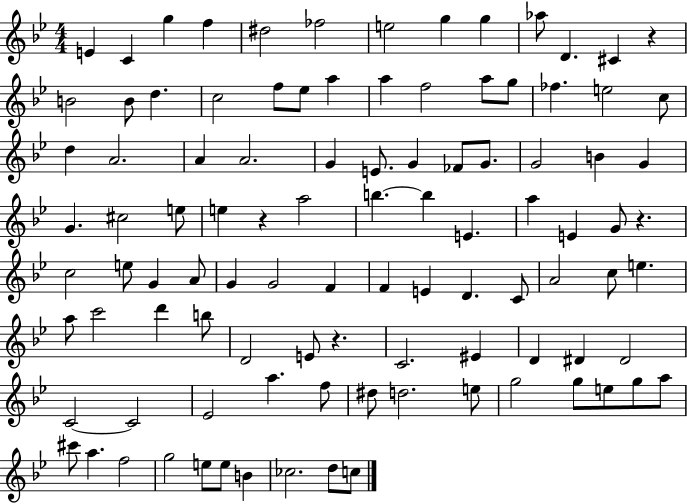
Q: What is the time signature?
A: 4/4